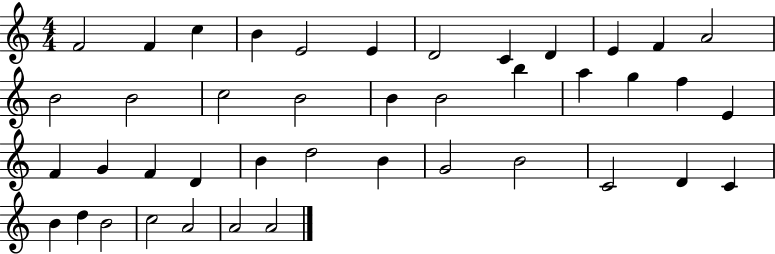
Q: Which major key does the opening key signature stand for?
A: C major